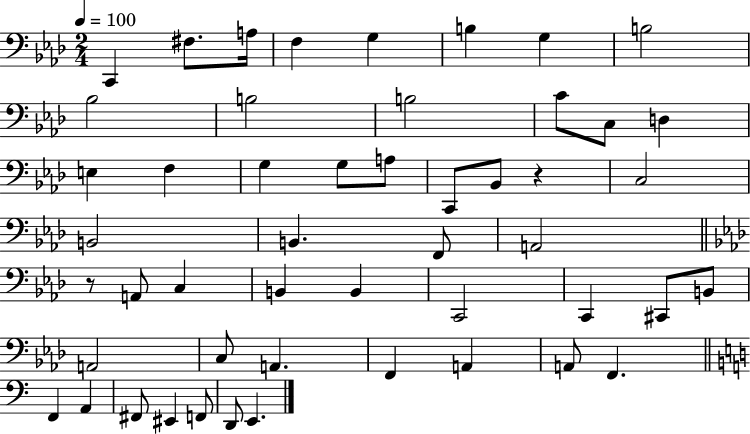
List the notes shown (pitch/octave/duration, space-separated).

C2/q F#3/e. A3/s F3/q G3/q B3/q G3/q B3/h Bb3/h B3/h B3/h C4/e C3/e D3/q E3/q F3/q G3/q G3/e A3/e C2/e Bb2/e R/q C3/h B2/h B2/q. F2/e A2/h R/e A2/e C3/q B2/q B2/q C2/h C2/q C#2/e B2/e A2/h C3/e A2/q. F2/q A2/q A2/e F2/q. F2/q A2/q F#2/e E#2/q F2/e D2/e E2/q.